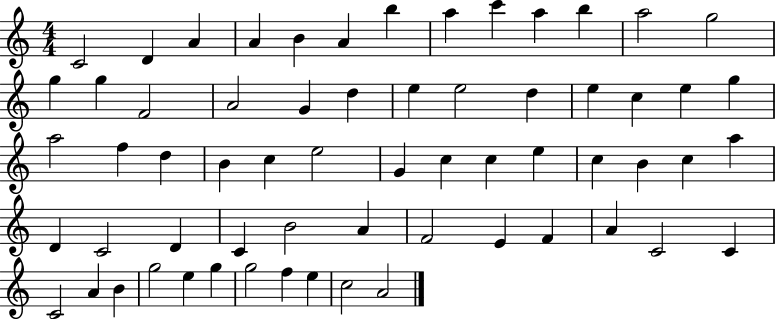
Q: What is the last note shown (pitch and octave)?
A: A4